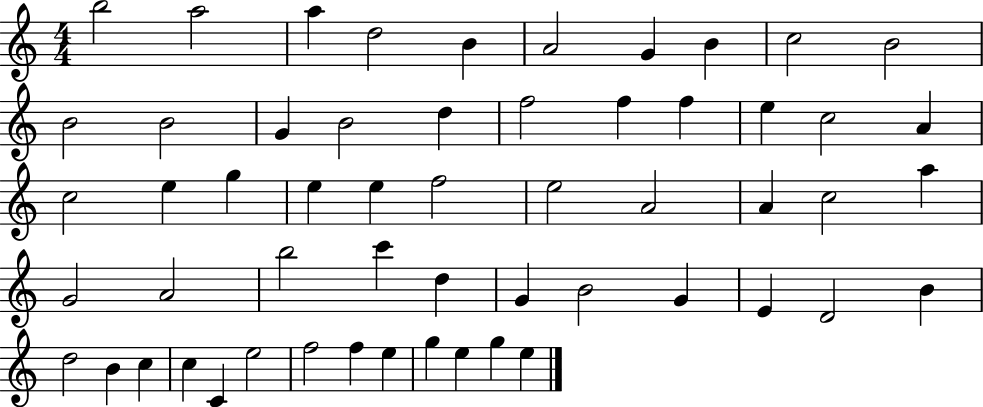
X:1
T:
M:4/4
L:1/8
K:C
b4 a4 | a2 d4 B2 | A4 G2 B2 | c4 B4 |
B4 B4 | G2 B4 d2 | f4 f2 f2 | e2 c4 A2 |
c4 e2 g2 | e2 e2 f4 | e4 A4 | A2 c4 a2 |
G4 A4 | b4 c'2 d2 | G2 B4 G2 | E2 D4 B2 |
d4 B2 c2 | c2 C2 e4 | f4 f2 e2 | g2 e2 g2 e2 |]